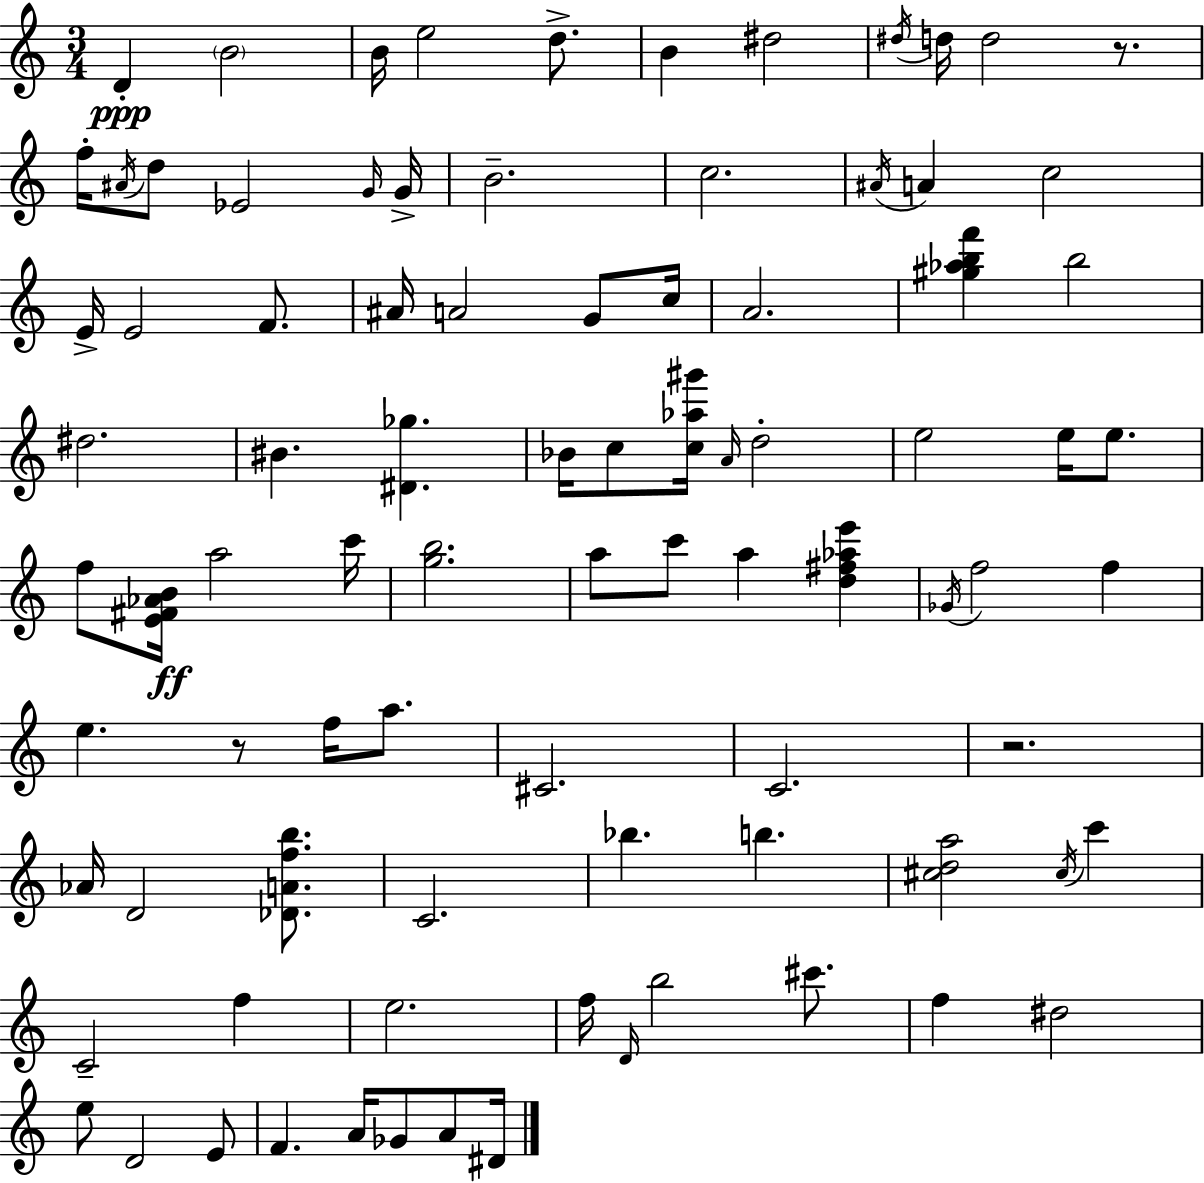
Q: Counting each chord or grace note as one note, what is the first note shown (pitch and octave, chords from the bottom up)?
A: D4